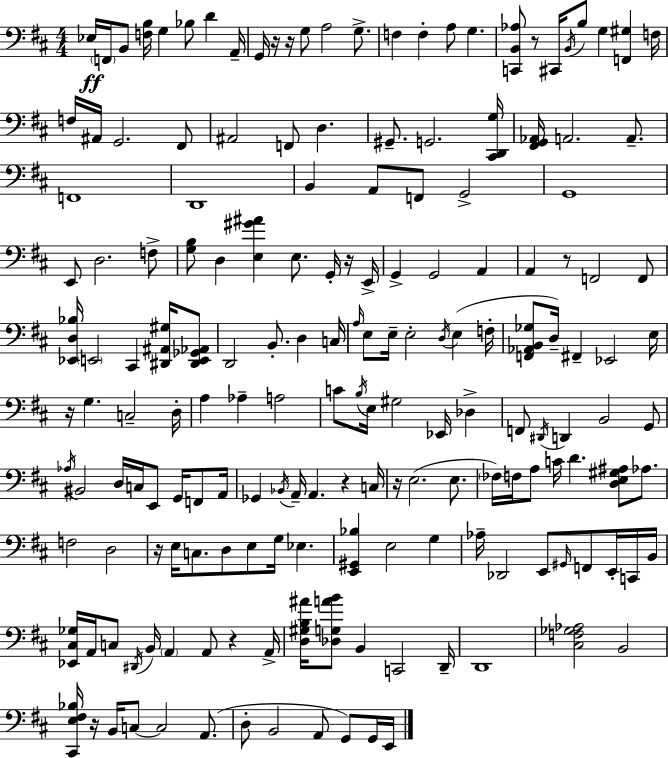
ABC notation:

X:1
T:
M:4/4
L:1/8
K:D clef=bass
!ff!_E,/2 =F,,/2 B,, [=F,B,]/2 G,2 _B, D2 !tenuto!A,,/2 | G,,/2 z/2 z/2 G, A,4 !accent!G,3/2 | =F,2 .=F,2 A, G,3 | [=C,,B,,_A,] z ^C,,/2 {/B,,/2} B, G,2 [=F,,^G,]2 =F,/2 |
=F,/2 ^A,,/2 G,,6 ^F,, | ^A,,4 =F,, D,3 | !tenuto!^G,,3/2 =G,,6 [C,,D,,=G,]/2 | [F,,G,,_A,,]/2 =A,,6 !tenuto!=A,,3/2 |
=F,,8 | D,,8 | B,,2 A,, =F,, !accent!G,,4 | G,,8 |
E,, D,6 !accent!=F, | [G,B,] D,2 [E,^G^A]2 E,3/2 .=G,,/2 z/2 !accent!E,,/2 | !accent!G,,2 G,,4 A,,2 | A,,2 z =F,,4 =F,, |
[_E,,D,_B,]/2 =E,,4 C,,2 [^D,,^A,,^G,]/2 [^D,,=E,,_G,,_A,,] | D,,4 .B,,3/2 D,2 =C,/2 | {A,/2} E, !tenuto!E,/2 .E,4 {/D,/2} (E,2 .=F,/2 | [=F,,_A,,B,,_G,] !tenuto!D,/2) !tenuto!^F,,2 _E,,4 =E,/2 |
z/2 G,3 !tenuto!=C,4 .D,/2 | A,2 !tenuto!_A,2 =A,4 | =C {/B,/2} E,/2 ^G,4 _E,,/2 !accent!_D,2 | =F,, {/^D,,/2} =D,,2 B,,4 G,, |
{/_A,/2} ^B,,4 D,/2 =C,/2 E,, G,,/2 =F,, =A,,/2 | _G,,2 {/_B,,/2} !tenuto!A,,/2 A,,3 z2 =C,/2 | z/2 (E,6 E,3/2 | _F,/2) =F,/2 A, =C/2 D3 [D,E,^G,^A,] _A,3/2 |
=F,4 D,4 | z/2 E,/2 =C,3/2 D, E, G,/2 _E,3 | [E,,^G,,_B,]2 E,4 =G,2 | !tenuto!_A,/2 _D,,4 E,, {^G,,/2} =F,, .E,,/2 =C,,/2 B,,/2 |
[_E,,C,_G,]/2 A,,/2 =C, {/^D,,/2} B,,/2 A,,2 A,, z2 !accent!A,,/2 | [D,^G,B,^A]/2 [_D,=G,=AB] B,,2 =C,,4 !tenuto!=D,,/2 | D,,8 | [C,=F,_G,_A,]4 B,,4 |
[C,,E,F,_B,]/2 z/2 =B,,/2 =C,- =C,4 (A,,3/2 | .D, B,,4 A,, G,,) G,,/2 E,,/2 |]